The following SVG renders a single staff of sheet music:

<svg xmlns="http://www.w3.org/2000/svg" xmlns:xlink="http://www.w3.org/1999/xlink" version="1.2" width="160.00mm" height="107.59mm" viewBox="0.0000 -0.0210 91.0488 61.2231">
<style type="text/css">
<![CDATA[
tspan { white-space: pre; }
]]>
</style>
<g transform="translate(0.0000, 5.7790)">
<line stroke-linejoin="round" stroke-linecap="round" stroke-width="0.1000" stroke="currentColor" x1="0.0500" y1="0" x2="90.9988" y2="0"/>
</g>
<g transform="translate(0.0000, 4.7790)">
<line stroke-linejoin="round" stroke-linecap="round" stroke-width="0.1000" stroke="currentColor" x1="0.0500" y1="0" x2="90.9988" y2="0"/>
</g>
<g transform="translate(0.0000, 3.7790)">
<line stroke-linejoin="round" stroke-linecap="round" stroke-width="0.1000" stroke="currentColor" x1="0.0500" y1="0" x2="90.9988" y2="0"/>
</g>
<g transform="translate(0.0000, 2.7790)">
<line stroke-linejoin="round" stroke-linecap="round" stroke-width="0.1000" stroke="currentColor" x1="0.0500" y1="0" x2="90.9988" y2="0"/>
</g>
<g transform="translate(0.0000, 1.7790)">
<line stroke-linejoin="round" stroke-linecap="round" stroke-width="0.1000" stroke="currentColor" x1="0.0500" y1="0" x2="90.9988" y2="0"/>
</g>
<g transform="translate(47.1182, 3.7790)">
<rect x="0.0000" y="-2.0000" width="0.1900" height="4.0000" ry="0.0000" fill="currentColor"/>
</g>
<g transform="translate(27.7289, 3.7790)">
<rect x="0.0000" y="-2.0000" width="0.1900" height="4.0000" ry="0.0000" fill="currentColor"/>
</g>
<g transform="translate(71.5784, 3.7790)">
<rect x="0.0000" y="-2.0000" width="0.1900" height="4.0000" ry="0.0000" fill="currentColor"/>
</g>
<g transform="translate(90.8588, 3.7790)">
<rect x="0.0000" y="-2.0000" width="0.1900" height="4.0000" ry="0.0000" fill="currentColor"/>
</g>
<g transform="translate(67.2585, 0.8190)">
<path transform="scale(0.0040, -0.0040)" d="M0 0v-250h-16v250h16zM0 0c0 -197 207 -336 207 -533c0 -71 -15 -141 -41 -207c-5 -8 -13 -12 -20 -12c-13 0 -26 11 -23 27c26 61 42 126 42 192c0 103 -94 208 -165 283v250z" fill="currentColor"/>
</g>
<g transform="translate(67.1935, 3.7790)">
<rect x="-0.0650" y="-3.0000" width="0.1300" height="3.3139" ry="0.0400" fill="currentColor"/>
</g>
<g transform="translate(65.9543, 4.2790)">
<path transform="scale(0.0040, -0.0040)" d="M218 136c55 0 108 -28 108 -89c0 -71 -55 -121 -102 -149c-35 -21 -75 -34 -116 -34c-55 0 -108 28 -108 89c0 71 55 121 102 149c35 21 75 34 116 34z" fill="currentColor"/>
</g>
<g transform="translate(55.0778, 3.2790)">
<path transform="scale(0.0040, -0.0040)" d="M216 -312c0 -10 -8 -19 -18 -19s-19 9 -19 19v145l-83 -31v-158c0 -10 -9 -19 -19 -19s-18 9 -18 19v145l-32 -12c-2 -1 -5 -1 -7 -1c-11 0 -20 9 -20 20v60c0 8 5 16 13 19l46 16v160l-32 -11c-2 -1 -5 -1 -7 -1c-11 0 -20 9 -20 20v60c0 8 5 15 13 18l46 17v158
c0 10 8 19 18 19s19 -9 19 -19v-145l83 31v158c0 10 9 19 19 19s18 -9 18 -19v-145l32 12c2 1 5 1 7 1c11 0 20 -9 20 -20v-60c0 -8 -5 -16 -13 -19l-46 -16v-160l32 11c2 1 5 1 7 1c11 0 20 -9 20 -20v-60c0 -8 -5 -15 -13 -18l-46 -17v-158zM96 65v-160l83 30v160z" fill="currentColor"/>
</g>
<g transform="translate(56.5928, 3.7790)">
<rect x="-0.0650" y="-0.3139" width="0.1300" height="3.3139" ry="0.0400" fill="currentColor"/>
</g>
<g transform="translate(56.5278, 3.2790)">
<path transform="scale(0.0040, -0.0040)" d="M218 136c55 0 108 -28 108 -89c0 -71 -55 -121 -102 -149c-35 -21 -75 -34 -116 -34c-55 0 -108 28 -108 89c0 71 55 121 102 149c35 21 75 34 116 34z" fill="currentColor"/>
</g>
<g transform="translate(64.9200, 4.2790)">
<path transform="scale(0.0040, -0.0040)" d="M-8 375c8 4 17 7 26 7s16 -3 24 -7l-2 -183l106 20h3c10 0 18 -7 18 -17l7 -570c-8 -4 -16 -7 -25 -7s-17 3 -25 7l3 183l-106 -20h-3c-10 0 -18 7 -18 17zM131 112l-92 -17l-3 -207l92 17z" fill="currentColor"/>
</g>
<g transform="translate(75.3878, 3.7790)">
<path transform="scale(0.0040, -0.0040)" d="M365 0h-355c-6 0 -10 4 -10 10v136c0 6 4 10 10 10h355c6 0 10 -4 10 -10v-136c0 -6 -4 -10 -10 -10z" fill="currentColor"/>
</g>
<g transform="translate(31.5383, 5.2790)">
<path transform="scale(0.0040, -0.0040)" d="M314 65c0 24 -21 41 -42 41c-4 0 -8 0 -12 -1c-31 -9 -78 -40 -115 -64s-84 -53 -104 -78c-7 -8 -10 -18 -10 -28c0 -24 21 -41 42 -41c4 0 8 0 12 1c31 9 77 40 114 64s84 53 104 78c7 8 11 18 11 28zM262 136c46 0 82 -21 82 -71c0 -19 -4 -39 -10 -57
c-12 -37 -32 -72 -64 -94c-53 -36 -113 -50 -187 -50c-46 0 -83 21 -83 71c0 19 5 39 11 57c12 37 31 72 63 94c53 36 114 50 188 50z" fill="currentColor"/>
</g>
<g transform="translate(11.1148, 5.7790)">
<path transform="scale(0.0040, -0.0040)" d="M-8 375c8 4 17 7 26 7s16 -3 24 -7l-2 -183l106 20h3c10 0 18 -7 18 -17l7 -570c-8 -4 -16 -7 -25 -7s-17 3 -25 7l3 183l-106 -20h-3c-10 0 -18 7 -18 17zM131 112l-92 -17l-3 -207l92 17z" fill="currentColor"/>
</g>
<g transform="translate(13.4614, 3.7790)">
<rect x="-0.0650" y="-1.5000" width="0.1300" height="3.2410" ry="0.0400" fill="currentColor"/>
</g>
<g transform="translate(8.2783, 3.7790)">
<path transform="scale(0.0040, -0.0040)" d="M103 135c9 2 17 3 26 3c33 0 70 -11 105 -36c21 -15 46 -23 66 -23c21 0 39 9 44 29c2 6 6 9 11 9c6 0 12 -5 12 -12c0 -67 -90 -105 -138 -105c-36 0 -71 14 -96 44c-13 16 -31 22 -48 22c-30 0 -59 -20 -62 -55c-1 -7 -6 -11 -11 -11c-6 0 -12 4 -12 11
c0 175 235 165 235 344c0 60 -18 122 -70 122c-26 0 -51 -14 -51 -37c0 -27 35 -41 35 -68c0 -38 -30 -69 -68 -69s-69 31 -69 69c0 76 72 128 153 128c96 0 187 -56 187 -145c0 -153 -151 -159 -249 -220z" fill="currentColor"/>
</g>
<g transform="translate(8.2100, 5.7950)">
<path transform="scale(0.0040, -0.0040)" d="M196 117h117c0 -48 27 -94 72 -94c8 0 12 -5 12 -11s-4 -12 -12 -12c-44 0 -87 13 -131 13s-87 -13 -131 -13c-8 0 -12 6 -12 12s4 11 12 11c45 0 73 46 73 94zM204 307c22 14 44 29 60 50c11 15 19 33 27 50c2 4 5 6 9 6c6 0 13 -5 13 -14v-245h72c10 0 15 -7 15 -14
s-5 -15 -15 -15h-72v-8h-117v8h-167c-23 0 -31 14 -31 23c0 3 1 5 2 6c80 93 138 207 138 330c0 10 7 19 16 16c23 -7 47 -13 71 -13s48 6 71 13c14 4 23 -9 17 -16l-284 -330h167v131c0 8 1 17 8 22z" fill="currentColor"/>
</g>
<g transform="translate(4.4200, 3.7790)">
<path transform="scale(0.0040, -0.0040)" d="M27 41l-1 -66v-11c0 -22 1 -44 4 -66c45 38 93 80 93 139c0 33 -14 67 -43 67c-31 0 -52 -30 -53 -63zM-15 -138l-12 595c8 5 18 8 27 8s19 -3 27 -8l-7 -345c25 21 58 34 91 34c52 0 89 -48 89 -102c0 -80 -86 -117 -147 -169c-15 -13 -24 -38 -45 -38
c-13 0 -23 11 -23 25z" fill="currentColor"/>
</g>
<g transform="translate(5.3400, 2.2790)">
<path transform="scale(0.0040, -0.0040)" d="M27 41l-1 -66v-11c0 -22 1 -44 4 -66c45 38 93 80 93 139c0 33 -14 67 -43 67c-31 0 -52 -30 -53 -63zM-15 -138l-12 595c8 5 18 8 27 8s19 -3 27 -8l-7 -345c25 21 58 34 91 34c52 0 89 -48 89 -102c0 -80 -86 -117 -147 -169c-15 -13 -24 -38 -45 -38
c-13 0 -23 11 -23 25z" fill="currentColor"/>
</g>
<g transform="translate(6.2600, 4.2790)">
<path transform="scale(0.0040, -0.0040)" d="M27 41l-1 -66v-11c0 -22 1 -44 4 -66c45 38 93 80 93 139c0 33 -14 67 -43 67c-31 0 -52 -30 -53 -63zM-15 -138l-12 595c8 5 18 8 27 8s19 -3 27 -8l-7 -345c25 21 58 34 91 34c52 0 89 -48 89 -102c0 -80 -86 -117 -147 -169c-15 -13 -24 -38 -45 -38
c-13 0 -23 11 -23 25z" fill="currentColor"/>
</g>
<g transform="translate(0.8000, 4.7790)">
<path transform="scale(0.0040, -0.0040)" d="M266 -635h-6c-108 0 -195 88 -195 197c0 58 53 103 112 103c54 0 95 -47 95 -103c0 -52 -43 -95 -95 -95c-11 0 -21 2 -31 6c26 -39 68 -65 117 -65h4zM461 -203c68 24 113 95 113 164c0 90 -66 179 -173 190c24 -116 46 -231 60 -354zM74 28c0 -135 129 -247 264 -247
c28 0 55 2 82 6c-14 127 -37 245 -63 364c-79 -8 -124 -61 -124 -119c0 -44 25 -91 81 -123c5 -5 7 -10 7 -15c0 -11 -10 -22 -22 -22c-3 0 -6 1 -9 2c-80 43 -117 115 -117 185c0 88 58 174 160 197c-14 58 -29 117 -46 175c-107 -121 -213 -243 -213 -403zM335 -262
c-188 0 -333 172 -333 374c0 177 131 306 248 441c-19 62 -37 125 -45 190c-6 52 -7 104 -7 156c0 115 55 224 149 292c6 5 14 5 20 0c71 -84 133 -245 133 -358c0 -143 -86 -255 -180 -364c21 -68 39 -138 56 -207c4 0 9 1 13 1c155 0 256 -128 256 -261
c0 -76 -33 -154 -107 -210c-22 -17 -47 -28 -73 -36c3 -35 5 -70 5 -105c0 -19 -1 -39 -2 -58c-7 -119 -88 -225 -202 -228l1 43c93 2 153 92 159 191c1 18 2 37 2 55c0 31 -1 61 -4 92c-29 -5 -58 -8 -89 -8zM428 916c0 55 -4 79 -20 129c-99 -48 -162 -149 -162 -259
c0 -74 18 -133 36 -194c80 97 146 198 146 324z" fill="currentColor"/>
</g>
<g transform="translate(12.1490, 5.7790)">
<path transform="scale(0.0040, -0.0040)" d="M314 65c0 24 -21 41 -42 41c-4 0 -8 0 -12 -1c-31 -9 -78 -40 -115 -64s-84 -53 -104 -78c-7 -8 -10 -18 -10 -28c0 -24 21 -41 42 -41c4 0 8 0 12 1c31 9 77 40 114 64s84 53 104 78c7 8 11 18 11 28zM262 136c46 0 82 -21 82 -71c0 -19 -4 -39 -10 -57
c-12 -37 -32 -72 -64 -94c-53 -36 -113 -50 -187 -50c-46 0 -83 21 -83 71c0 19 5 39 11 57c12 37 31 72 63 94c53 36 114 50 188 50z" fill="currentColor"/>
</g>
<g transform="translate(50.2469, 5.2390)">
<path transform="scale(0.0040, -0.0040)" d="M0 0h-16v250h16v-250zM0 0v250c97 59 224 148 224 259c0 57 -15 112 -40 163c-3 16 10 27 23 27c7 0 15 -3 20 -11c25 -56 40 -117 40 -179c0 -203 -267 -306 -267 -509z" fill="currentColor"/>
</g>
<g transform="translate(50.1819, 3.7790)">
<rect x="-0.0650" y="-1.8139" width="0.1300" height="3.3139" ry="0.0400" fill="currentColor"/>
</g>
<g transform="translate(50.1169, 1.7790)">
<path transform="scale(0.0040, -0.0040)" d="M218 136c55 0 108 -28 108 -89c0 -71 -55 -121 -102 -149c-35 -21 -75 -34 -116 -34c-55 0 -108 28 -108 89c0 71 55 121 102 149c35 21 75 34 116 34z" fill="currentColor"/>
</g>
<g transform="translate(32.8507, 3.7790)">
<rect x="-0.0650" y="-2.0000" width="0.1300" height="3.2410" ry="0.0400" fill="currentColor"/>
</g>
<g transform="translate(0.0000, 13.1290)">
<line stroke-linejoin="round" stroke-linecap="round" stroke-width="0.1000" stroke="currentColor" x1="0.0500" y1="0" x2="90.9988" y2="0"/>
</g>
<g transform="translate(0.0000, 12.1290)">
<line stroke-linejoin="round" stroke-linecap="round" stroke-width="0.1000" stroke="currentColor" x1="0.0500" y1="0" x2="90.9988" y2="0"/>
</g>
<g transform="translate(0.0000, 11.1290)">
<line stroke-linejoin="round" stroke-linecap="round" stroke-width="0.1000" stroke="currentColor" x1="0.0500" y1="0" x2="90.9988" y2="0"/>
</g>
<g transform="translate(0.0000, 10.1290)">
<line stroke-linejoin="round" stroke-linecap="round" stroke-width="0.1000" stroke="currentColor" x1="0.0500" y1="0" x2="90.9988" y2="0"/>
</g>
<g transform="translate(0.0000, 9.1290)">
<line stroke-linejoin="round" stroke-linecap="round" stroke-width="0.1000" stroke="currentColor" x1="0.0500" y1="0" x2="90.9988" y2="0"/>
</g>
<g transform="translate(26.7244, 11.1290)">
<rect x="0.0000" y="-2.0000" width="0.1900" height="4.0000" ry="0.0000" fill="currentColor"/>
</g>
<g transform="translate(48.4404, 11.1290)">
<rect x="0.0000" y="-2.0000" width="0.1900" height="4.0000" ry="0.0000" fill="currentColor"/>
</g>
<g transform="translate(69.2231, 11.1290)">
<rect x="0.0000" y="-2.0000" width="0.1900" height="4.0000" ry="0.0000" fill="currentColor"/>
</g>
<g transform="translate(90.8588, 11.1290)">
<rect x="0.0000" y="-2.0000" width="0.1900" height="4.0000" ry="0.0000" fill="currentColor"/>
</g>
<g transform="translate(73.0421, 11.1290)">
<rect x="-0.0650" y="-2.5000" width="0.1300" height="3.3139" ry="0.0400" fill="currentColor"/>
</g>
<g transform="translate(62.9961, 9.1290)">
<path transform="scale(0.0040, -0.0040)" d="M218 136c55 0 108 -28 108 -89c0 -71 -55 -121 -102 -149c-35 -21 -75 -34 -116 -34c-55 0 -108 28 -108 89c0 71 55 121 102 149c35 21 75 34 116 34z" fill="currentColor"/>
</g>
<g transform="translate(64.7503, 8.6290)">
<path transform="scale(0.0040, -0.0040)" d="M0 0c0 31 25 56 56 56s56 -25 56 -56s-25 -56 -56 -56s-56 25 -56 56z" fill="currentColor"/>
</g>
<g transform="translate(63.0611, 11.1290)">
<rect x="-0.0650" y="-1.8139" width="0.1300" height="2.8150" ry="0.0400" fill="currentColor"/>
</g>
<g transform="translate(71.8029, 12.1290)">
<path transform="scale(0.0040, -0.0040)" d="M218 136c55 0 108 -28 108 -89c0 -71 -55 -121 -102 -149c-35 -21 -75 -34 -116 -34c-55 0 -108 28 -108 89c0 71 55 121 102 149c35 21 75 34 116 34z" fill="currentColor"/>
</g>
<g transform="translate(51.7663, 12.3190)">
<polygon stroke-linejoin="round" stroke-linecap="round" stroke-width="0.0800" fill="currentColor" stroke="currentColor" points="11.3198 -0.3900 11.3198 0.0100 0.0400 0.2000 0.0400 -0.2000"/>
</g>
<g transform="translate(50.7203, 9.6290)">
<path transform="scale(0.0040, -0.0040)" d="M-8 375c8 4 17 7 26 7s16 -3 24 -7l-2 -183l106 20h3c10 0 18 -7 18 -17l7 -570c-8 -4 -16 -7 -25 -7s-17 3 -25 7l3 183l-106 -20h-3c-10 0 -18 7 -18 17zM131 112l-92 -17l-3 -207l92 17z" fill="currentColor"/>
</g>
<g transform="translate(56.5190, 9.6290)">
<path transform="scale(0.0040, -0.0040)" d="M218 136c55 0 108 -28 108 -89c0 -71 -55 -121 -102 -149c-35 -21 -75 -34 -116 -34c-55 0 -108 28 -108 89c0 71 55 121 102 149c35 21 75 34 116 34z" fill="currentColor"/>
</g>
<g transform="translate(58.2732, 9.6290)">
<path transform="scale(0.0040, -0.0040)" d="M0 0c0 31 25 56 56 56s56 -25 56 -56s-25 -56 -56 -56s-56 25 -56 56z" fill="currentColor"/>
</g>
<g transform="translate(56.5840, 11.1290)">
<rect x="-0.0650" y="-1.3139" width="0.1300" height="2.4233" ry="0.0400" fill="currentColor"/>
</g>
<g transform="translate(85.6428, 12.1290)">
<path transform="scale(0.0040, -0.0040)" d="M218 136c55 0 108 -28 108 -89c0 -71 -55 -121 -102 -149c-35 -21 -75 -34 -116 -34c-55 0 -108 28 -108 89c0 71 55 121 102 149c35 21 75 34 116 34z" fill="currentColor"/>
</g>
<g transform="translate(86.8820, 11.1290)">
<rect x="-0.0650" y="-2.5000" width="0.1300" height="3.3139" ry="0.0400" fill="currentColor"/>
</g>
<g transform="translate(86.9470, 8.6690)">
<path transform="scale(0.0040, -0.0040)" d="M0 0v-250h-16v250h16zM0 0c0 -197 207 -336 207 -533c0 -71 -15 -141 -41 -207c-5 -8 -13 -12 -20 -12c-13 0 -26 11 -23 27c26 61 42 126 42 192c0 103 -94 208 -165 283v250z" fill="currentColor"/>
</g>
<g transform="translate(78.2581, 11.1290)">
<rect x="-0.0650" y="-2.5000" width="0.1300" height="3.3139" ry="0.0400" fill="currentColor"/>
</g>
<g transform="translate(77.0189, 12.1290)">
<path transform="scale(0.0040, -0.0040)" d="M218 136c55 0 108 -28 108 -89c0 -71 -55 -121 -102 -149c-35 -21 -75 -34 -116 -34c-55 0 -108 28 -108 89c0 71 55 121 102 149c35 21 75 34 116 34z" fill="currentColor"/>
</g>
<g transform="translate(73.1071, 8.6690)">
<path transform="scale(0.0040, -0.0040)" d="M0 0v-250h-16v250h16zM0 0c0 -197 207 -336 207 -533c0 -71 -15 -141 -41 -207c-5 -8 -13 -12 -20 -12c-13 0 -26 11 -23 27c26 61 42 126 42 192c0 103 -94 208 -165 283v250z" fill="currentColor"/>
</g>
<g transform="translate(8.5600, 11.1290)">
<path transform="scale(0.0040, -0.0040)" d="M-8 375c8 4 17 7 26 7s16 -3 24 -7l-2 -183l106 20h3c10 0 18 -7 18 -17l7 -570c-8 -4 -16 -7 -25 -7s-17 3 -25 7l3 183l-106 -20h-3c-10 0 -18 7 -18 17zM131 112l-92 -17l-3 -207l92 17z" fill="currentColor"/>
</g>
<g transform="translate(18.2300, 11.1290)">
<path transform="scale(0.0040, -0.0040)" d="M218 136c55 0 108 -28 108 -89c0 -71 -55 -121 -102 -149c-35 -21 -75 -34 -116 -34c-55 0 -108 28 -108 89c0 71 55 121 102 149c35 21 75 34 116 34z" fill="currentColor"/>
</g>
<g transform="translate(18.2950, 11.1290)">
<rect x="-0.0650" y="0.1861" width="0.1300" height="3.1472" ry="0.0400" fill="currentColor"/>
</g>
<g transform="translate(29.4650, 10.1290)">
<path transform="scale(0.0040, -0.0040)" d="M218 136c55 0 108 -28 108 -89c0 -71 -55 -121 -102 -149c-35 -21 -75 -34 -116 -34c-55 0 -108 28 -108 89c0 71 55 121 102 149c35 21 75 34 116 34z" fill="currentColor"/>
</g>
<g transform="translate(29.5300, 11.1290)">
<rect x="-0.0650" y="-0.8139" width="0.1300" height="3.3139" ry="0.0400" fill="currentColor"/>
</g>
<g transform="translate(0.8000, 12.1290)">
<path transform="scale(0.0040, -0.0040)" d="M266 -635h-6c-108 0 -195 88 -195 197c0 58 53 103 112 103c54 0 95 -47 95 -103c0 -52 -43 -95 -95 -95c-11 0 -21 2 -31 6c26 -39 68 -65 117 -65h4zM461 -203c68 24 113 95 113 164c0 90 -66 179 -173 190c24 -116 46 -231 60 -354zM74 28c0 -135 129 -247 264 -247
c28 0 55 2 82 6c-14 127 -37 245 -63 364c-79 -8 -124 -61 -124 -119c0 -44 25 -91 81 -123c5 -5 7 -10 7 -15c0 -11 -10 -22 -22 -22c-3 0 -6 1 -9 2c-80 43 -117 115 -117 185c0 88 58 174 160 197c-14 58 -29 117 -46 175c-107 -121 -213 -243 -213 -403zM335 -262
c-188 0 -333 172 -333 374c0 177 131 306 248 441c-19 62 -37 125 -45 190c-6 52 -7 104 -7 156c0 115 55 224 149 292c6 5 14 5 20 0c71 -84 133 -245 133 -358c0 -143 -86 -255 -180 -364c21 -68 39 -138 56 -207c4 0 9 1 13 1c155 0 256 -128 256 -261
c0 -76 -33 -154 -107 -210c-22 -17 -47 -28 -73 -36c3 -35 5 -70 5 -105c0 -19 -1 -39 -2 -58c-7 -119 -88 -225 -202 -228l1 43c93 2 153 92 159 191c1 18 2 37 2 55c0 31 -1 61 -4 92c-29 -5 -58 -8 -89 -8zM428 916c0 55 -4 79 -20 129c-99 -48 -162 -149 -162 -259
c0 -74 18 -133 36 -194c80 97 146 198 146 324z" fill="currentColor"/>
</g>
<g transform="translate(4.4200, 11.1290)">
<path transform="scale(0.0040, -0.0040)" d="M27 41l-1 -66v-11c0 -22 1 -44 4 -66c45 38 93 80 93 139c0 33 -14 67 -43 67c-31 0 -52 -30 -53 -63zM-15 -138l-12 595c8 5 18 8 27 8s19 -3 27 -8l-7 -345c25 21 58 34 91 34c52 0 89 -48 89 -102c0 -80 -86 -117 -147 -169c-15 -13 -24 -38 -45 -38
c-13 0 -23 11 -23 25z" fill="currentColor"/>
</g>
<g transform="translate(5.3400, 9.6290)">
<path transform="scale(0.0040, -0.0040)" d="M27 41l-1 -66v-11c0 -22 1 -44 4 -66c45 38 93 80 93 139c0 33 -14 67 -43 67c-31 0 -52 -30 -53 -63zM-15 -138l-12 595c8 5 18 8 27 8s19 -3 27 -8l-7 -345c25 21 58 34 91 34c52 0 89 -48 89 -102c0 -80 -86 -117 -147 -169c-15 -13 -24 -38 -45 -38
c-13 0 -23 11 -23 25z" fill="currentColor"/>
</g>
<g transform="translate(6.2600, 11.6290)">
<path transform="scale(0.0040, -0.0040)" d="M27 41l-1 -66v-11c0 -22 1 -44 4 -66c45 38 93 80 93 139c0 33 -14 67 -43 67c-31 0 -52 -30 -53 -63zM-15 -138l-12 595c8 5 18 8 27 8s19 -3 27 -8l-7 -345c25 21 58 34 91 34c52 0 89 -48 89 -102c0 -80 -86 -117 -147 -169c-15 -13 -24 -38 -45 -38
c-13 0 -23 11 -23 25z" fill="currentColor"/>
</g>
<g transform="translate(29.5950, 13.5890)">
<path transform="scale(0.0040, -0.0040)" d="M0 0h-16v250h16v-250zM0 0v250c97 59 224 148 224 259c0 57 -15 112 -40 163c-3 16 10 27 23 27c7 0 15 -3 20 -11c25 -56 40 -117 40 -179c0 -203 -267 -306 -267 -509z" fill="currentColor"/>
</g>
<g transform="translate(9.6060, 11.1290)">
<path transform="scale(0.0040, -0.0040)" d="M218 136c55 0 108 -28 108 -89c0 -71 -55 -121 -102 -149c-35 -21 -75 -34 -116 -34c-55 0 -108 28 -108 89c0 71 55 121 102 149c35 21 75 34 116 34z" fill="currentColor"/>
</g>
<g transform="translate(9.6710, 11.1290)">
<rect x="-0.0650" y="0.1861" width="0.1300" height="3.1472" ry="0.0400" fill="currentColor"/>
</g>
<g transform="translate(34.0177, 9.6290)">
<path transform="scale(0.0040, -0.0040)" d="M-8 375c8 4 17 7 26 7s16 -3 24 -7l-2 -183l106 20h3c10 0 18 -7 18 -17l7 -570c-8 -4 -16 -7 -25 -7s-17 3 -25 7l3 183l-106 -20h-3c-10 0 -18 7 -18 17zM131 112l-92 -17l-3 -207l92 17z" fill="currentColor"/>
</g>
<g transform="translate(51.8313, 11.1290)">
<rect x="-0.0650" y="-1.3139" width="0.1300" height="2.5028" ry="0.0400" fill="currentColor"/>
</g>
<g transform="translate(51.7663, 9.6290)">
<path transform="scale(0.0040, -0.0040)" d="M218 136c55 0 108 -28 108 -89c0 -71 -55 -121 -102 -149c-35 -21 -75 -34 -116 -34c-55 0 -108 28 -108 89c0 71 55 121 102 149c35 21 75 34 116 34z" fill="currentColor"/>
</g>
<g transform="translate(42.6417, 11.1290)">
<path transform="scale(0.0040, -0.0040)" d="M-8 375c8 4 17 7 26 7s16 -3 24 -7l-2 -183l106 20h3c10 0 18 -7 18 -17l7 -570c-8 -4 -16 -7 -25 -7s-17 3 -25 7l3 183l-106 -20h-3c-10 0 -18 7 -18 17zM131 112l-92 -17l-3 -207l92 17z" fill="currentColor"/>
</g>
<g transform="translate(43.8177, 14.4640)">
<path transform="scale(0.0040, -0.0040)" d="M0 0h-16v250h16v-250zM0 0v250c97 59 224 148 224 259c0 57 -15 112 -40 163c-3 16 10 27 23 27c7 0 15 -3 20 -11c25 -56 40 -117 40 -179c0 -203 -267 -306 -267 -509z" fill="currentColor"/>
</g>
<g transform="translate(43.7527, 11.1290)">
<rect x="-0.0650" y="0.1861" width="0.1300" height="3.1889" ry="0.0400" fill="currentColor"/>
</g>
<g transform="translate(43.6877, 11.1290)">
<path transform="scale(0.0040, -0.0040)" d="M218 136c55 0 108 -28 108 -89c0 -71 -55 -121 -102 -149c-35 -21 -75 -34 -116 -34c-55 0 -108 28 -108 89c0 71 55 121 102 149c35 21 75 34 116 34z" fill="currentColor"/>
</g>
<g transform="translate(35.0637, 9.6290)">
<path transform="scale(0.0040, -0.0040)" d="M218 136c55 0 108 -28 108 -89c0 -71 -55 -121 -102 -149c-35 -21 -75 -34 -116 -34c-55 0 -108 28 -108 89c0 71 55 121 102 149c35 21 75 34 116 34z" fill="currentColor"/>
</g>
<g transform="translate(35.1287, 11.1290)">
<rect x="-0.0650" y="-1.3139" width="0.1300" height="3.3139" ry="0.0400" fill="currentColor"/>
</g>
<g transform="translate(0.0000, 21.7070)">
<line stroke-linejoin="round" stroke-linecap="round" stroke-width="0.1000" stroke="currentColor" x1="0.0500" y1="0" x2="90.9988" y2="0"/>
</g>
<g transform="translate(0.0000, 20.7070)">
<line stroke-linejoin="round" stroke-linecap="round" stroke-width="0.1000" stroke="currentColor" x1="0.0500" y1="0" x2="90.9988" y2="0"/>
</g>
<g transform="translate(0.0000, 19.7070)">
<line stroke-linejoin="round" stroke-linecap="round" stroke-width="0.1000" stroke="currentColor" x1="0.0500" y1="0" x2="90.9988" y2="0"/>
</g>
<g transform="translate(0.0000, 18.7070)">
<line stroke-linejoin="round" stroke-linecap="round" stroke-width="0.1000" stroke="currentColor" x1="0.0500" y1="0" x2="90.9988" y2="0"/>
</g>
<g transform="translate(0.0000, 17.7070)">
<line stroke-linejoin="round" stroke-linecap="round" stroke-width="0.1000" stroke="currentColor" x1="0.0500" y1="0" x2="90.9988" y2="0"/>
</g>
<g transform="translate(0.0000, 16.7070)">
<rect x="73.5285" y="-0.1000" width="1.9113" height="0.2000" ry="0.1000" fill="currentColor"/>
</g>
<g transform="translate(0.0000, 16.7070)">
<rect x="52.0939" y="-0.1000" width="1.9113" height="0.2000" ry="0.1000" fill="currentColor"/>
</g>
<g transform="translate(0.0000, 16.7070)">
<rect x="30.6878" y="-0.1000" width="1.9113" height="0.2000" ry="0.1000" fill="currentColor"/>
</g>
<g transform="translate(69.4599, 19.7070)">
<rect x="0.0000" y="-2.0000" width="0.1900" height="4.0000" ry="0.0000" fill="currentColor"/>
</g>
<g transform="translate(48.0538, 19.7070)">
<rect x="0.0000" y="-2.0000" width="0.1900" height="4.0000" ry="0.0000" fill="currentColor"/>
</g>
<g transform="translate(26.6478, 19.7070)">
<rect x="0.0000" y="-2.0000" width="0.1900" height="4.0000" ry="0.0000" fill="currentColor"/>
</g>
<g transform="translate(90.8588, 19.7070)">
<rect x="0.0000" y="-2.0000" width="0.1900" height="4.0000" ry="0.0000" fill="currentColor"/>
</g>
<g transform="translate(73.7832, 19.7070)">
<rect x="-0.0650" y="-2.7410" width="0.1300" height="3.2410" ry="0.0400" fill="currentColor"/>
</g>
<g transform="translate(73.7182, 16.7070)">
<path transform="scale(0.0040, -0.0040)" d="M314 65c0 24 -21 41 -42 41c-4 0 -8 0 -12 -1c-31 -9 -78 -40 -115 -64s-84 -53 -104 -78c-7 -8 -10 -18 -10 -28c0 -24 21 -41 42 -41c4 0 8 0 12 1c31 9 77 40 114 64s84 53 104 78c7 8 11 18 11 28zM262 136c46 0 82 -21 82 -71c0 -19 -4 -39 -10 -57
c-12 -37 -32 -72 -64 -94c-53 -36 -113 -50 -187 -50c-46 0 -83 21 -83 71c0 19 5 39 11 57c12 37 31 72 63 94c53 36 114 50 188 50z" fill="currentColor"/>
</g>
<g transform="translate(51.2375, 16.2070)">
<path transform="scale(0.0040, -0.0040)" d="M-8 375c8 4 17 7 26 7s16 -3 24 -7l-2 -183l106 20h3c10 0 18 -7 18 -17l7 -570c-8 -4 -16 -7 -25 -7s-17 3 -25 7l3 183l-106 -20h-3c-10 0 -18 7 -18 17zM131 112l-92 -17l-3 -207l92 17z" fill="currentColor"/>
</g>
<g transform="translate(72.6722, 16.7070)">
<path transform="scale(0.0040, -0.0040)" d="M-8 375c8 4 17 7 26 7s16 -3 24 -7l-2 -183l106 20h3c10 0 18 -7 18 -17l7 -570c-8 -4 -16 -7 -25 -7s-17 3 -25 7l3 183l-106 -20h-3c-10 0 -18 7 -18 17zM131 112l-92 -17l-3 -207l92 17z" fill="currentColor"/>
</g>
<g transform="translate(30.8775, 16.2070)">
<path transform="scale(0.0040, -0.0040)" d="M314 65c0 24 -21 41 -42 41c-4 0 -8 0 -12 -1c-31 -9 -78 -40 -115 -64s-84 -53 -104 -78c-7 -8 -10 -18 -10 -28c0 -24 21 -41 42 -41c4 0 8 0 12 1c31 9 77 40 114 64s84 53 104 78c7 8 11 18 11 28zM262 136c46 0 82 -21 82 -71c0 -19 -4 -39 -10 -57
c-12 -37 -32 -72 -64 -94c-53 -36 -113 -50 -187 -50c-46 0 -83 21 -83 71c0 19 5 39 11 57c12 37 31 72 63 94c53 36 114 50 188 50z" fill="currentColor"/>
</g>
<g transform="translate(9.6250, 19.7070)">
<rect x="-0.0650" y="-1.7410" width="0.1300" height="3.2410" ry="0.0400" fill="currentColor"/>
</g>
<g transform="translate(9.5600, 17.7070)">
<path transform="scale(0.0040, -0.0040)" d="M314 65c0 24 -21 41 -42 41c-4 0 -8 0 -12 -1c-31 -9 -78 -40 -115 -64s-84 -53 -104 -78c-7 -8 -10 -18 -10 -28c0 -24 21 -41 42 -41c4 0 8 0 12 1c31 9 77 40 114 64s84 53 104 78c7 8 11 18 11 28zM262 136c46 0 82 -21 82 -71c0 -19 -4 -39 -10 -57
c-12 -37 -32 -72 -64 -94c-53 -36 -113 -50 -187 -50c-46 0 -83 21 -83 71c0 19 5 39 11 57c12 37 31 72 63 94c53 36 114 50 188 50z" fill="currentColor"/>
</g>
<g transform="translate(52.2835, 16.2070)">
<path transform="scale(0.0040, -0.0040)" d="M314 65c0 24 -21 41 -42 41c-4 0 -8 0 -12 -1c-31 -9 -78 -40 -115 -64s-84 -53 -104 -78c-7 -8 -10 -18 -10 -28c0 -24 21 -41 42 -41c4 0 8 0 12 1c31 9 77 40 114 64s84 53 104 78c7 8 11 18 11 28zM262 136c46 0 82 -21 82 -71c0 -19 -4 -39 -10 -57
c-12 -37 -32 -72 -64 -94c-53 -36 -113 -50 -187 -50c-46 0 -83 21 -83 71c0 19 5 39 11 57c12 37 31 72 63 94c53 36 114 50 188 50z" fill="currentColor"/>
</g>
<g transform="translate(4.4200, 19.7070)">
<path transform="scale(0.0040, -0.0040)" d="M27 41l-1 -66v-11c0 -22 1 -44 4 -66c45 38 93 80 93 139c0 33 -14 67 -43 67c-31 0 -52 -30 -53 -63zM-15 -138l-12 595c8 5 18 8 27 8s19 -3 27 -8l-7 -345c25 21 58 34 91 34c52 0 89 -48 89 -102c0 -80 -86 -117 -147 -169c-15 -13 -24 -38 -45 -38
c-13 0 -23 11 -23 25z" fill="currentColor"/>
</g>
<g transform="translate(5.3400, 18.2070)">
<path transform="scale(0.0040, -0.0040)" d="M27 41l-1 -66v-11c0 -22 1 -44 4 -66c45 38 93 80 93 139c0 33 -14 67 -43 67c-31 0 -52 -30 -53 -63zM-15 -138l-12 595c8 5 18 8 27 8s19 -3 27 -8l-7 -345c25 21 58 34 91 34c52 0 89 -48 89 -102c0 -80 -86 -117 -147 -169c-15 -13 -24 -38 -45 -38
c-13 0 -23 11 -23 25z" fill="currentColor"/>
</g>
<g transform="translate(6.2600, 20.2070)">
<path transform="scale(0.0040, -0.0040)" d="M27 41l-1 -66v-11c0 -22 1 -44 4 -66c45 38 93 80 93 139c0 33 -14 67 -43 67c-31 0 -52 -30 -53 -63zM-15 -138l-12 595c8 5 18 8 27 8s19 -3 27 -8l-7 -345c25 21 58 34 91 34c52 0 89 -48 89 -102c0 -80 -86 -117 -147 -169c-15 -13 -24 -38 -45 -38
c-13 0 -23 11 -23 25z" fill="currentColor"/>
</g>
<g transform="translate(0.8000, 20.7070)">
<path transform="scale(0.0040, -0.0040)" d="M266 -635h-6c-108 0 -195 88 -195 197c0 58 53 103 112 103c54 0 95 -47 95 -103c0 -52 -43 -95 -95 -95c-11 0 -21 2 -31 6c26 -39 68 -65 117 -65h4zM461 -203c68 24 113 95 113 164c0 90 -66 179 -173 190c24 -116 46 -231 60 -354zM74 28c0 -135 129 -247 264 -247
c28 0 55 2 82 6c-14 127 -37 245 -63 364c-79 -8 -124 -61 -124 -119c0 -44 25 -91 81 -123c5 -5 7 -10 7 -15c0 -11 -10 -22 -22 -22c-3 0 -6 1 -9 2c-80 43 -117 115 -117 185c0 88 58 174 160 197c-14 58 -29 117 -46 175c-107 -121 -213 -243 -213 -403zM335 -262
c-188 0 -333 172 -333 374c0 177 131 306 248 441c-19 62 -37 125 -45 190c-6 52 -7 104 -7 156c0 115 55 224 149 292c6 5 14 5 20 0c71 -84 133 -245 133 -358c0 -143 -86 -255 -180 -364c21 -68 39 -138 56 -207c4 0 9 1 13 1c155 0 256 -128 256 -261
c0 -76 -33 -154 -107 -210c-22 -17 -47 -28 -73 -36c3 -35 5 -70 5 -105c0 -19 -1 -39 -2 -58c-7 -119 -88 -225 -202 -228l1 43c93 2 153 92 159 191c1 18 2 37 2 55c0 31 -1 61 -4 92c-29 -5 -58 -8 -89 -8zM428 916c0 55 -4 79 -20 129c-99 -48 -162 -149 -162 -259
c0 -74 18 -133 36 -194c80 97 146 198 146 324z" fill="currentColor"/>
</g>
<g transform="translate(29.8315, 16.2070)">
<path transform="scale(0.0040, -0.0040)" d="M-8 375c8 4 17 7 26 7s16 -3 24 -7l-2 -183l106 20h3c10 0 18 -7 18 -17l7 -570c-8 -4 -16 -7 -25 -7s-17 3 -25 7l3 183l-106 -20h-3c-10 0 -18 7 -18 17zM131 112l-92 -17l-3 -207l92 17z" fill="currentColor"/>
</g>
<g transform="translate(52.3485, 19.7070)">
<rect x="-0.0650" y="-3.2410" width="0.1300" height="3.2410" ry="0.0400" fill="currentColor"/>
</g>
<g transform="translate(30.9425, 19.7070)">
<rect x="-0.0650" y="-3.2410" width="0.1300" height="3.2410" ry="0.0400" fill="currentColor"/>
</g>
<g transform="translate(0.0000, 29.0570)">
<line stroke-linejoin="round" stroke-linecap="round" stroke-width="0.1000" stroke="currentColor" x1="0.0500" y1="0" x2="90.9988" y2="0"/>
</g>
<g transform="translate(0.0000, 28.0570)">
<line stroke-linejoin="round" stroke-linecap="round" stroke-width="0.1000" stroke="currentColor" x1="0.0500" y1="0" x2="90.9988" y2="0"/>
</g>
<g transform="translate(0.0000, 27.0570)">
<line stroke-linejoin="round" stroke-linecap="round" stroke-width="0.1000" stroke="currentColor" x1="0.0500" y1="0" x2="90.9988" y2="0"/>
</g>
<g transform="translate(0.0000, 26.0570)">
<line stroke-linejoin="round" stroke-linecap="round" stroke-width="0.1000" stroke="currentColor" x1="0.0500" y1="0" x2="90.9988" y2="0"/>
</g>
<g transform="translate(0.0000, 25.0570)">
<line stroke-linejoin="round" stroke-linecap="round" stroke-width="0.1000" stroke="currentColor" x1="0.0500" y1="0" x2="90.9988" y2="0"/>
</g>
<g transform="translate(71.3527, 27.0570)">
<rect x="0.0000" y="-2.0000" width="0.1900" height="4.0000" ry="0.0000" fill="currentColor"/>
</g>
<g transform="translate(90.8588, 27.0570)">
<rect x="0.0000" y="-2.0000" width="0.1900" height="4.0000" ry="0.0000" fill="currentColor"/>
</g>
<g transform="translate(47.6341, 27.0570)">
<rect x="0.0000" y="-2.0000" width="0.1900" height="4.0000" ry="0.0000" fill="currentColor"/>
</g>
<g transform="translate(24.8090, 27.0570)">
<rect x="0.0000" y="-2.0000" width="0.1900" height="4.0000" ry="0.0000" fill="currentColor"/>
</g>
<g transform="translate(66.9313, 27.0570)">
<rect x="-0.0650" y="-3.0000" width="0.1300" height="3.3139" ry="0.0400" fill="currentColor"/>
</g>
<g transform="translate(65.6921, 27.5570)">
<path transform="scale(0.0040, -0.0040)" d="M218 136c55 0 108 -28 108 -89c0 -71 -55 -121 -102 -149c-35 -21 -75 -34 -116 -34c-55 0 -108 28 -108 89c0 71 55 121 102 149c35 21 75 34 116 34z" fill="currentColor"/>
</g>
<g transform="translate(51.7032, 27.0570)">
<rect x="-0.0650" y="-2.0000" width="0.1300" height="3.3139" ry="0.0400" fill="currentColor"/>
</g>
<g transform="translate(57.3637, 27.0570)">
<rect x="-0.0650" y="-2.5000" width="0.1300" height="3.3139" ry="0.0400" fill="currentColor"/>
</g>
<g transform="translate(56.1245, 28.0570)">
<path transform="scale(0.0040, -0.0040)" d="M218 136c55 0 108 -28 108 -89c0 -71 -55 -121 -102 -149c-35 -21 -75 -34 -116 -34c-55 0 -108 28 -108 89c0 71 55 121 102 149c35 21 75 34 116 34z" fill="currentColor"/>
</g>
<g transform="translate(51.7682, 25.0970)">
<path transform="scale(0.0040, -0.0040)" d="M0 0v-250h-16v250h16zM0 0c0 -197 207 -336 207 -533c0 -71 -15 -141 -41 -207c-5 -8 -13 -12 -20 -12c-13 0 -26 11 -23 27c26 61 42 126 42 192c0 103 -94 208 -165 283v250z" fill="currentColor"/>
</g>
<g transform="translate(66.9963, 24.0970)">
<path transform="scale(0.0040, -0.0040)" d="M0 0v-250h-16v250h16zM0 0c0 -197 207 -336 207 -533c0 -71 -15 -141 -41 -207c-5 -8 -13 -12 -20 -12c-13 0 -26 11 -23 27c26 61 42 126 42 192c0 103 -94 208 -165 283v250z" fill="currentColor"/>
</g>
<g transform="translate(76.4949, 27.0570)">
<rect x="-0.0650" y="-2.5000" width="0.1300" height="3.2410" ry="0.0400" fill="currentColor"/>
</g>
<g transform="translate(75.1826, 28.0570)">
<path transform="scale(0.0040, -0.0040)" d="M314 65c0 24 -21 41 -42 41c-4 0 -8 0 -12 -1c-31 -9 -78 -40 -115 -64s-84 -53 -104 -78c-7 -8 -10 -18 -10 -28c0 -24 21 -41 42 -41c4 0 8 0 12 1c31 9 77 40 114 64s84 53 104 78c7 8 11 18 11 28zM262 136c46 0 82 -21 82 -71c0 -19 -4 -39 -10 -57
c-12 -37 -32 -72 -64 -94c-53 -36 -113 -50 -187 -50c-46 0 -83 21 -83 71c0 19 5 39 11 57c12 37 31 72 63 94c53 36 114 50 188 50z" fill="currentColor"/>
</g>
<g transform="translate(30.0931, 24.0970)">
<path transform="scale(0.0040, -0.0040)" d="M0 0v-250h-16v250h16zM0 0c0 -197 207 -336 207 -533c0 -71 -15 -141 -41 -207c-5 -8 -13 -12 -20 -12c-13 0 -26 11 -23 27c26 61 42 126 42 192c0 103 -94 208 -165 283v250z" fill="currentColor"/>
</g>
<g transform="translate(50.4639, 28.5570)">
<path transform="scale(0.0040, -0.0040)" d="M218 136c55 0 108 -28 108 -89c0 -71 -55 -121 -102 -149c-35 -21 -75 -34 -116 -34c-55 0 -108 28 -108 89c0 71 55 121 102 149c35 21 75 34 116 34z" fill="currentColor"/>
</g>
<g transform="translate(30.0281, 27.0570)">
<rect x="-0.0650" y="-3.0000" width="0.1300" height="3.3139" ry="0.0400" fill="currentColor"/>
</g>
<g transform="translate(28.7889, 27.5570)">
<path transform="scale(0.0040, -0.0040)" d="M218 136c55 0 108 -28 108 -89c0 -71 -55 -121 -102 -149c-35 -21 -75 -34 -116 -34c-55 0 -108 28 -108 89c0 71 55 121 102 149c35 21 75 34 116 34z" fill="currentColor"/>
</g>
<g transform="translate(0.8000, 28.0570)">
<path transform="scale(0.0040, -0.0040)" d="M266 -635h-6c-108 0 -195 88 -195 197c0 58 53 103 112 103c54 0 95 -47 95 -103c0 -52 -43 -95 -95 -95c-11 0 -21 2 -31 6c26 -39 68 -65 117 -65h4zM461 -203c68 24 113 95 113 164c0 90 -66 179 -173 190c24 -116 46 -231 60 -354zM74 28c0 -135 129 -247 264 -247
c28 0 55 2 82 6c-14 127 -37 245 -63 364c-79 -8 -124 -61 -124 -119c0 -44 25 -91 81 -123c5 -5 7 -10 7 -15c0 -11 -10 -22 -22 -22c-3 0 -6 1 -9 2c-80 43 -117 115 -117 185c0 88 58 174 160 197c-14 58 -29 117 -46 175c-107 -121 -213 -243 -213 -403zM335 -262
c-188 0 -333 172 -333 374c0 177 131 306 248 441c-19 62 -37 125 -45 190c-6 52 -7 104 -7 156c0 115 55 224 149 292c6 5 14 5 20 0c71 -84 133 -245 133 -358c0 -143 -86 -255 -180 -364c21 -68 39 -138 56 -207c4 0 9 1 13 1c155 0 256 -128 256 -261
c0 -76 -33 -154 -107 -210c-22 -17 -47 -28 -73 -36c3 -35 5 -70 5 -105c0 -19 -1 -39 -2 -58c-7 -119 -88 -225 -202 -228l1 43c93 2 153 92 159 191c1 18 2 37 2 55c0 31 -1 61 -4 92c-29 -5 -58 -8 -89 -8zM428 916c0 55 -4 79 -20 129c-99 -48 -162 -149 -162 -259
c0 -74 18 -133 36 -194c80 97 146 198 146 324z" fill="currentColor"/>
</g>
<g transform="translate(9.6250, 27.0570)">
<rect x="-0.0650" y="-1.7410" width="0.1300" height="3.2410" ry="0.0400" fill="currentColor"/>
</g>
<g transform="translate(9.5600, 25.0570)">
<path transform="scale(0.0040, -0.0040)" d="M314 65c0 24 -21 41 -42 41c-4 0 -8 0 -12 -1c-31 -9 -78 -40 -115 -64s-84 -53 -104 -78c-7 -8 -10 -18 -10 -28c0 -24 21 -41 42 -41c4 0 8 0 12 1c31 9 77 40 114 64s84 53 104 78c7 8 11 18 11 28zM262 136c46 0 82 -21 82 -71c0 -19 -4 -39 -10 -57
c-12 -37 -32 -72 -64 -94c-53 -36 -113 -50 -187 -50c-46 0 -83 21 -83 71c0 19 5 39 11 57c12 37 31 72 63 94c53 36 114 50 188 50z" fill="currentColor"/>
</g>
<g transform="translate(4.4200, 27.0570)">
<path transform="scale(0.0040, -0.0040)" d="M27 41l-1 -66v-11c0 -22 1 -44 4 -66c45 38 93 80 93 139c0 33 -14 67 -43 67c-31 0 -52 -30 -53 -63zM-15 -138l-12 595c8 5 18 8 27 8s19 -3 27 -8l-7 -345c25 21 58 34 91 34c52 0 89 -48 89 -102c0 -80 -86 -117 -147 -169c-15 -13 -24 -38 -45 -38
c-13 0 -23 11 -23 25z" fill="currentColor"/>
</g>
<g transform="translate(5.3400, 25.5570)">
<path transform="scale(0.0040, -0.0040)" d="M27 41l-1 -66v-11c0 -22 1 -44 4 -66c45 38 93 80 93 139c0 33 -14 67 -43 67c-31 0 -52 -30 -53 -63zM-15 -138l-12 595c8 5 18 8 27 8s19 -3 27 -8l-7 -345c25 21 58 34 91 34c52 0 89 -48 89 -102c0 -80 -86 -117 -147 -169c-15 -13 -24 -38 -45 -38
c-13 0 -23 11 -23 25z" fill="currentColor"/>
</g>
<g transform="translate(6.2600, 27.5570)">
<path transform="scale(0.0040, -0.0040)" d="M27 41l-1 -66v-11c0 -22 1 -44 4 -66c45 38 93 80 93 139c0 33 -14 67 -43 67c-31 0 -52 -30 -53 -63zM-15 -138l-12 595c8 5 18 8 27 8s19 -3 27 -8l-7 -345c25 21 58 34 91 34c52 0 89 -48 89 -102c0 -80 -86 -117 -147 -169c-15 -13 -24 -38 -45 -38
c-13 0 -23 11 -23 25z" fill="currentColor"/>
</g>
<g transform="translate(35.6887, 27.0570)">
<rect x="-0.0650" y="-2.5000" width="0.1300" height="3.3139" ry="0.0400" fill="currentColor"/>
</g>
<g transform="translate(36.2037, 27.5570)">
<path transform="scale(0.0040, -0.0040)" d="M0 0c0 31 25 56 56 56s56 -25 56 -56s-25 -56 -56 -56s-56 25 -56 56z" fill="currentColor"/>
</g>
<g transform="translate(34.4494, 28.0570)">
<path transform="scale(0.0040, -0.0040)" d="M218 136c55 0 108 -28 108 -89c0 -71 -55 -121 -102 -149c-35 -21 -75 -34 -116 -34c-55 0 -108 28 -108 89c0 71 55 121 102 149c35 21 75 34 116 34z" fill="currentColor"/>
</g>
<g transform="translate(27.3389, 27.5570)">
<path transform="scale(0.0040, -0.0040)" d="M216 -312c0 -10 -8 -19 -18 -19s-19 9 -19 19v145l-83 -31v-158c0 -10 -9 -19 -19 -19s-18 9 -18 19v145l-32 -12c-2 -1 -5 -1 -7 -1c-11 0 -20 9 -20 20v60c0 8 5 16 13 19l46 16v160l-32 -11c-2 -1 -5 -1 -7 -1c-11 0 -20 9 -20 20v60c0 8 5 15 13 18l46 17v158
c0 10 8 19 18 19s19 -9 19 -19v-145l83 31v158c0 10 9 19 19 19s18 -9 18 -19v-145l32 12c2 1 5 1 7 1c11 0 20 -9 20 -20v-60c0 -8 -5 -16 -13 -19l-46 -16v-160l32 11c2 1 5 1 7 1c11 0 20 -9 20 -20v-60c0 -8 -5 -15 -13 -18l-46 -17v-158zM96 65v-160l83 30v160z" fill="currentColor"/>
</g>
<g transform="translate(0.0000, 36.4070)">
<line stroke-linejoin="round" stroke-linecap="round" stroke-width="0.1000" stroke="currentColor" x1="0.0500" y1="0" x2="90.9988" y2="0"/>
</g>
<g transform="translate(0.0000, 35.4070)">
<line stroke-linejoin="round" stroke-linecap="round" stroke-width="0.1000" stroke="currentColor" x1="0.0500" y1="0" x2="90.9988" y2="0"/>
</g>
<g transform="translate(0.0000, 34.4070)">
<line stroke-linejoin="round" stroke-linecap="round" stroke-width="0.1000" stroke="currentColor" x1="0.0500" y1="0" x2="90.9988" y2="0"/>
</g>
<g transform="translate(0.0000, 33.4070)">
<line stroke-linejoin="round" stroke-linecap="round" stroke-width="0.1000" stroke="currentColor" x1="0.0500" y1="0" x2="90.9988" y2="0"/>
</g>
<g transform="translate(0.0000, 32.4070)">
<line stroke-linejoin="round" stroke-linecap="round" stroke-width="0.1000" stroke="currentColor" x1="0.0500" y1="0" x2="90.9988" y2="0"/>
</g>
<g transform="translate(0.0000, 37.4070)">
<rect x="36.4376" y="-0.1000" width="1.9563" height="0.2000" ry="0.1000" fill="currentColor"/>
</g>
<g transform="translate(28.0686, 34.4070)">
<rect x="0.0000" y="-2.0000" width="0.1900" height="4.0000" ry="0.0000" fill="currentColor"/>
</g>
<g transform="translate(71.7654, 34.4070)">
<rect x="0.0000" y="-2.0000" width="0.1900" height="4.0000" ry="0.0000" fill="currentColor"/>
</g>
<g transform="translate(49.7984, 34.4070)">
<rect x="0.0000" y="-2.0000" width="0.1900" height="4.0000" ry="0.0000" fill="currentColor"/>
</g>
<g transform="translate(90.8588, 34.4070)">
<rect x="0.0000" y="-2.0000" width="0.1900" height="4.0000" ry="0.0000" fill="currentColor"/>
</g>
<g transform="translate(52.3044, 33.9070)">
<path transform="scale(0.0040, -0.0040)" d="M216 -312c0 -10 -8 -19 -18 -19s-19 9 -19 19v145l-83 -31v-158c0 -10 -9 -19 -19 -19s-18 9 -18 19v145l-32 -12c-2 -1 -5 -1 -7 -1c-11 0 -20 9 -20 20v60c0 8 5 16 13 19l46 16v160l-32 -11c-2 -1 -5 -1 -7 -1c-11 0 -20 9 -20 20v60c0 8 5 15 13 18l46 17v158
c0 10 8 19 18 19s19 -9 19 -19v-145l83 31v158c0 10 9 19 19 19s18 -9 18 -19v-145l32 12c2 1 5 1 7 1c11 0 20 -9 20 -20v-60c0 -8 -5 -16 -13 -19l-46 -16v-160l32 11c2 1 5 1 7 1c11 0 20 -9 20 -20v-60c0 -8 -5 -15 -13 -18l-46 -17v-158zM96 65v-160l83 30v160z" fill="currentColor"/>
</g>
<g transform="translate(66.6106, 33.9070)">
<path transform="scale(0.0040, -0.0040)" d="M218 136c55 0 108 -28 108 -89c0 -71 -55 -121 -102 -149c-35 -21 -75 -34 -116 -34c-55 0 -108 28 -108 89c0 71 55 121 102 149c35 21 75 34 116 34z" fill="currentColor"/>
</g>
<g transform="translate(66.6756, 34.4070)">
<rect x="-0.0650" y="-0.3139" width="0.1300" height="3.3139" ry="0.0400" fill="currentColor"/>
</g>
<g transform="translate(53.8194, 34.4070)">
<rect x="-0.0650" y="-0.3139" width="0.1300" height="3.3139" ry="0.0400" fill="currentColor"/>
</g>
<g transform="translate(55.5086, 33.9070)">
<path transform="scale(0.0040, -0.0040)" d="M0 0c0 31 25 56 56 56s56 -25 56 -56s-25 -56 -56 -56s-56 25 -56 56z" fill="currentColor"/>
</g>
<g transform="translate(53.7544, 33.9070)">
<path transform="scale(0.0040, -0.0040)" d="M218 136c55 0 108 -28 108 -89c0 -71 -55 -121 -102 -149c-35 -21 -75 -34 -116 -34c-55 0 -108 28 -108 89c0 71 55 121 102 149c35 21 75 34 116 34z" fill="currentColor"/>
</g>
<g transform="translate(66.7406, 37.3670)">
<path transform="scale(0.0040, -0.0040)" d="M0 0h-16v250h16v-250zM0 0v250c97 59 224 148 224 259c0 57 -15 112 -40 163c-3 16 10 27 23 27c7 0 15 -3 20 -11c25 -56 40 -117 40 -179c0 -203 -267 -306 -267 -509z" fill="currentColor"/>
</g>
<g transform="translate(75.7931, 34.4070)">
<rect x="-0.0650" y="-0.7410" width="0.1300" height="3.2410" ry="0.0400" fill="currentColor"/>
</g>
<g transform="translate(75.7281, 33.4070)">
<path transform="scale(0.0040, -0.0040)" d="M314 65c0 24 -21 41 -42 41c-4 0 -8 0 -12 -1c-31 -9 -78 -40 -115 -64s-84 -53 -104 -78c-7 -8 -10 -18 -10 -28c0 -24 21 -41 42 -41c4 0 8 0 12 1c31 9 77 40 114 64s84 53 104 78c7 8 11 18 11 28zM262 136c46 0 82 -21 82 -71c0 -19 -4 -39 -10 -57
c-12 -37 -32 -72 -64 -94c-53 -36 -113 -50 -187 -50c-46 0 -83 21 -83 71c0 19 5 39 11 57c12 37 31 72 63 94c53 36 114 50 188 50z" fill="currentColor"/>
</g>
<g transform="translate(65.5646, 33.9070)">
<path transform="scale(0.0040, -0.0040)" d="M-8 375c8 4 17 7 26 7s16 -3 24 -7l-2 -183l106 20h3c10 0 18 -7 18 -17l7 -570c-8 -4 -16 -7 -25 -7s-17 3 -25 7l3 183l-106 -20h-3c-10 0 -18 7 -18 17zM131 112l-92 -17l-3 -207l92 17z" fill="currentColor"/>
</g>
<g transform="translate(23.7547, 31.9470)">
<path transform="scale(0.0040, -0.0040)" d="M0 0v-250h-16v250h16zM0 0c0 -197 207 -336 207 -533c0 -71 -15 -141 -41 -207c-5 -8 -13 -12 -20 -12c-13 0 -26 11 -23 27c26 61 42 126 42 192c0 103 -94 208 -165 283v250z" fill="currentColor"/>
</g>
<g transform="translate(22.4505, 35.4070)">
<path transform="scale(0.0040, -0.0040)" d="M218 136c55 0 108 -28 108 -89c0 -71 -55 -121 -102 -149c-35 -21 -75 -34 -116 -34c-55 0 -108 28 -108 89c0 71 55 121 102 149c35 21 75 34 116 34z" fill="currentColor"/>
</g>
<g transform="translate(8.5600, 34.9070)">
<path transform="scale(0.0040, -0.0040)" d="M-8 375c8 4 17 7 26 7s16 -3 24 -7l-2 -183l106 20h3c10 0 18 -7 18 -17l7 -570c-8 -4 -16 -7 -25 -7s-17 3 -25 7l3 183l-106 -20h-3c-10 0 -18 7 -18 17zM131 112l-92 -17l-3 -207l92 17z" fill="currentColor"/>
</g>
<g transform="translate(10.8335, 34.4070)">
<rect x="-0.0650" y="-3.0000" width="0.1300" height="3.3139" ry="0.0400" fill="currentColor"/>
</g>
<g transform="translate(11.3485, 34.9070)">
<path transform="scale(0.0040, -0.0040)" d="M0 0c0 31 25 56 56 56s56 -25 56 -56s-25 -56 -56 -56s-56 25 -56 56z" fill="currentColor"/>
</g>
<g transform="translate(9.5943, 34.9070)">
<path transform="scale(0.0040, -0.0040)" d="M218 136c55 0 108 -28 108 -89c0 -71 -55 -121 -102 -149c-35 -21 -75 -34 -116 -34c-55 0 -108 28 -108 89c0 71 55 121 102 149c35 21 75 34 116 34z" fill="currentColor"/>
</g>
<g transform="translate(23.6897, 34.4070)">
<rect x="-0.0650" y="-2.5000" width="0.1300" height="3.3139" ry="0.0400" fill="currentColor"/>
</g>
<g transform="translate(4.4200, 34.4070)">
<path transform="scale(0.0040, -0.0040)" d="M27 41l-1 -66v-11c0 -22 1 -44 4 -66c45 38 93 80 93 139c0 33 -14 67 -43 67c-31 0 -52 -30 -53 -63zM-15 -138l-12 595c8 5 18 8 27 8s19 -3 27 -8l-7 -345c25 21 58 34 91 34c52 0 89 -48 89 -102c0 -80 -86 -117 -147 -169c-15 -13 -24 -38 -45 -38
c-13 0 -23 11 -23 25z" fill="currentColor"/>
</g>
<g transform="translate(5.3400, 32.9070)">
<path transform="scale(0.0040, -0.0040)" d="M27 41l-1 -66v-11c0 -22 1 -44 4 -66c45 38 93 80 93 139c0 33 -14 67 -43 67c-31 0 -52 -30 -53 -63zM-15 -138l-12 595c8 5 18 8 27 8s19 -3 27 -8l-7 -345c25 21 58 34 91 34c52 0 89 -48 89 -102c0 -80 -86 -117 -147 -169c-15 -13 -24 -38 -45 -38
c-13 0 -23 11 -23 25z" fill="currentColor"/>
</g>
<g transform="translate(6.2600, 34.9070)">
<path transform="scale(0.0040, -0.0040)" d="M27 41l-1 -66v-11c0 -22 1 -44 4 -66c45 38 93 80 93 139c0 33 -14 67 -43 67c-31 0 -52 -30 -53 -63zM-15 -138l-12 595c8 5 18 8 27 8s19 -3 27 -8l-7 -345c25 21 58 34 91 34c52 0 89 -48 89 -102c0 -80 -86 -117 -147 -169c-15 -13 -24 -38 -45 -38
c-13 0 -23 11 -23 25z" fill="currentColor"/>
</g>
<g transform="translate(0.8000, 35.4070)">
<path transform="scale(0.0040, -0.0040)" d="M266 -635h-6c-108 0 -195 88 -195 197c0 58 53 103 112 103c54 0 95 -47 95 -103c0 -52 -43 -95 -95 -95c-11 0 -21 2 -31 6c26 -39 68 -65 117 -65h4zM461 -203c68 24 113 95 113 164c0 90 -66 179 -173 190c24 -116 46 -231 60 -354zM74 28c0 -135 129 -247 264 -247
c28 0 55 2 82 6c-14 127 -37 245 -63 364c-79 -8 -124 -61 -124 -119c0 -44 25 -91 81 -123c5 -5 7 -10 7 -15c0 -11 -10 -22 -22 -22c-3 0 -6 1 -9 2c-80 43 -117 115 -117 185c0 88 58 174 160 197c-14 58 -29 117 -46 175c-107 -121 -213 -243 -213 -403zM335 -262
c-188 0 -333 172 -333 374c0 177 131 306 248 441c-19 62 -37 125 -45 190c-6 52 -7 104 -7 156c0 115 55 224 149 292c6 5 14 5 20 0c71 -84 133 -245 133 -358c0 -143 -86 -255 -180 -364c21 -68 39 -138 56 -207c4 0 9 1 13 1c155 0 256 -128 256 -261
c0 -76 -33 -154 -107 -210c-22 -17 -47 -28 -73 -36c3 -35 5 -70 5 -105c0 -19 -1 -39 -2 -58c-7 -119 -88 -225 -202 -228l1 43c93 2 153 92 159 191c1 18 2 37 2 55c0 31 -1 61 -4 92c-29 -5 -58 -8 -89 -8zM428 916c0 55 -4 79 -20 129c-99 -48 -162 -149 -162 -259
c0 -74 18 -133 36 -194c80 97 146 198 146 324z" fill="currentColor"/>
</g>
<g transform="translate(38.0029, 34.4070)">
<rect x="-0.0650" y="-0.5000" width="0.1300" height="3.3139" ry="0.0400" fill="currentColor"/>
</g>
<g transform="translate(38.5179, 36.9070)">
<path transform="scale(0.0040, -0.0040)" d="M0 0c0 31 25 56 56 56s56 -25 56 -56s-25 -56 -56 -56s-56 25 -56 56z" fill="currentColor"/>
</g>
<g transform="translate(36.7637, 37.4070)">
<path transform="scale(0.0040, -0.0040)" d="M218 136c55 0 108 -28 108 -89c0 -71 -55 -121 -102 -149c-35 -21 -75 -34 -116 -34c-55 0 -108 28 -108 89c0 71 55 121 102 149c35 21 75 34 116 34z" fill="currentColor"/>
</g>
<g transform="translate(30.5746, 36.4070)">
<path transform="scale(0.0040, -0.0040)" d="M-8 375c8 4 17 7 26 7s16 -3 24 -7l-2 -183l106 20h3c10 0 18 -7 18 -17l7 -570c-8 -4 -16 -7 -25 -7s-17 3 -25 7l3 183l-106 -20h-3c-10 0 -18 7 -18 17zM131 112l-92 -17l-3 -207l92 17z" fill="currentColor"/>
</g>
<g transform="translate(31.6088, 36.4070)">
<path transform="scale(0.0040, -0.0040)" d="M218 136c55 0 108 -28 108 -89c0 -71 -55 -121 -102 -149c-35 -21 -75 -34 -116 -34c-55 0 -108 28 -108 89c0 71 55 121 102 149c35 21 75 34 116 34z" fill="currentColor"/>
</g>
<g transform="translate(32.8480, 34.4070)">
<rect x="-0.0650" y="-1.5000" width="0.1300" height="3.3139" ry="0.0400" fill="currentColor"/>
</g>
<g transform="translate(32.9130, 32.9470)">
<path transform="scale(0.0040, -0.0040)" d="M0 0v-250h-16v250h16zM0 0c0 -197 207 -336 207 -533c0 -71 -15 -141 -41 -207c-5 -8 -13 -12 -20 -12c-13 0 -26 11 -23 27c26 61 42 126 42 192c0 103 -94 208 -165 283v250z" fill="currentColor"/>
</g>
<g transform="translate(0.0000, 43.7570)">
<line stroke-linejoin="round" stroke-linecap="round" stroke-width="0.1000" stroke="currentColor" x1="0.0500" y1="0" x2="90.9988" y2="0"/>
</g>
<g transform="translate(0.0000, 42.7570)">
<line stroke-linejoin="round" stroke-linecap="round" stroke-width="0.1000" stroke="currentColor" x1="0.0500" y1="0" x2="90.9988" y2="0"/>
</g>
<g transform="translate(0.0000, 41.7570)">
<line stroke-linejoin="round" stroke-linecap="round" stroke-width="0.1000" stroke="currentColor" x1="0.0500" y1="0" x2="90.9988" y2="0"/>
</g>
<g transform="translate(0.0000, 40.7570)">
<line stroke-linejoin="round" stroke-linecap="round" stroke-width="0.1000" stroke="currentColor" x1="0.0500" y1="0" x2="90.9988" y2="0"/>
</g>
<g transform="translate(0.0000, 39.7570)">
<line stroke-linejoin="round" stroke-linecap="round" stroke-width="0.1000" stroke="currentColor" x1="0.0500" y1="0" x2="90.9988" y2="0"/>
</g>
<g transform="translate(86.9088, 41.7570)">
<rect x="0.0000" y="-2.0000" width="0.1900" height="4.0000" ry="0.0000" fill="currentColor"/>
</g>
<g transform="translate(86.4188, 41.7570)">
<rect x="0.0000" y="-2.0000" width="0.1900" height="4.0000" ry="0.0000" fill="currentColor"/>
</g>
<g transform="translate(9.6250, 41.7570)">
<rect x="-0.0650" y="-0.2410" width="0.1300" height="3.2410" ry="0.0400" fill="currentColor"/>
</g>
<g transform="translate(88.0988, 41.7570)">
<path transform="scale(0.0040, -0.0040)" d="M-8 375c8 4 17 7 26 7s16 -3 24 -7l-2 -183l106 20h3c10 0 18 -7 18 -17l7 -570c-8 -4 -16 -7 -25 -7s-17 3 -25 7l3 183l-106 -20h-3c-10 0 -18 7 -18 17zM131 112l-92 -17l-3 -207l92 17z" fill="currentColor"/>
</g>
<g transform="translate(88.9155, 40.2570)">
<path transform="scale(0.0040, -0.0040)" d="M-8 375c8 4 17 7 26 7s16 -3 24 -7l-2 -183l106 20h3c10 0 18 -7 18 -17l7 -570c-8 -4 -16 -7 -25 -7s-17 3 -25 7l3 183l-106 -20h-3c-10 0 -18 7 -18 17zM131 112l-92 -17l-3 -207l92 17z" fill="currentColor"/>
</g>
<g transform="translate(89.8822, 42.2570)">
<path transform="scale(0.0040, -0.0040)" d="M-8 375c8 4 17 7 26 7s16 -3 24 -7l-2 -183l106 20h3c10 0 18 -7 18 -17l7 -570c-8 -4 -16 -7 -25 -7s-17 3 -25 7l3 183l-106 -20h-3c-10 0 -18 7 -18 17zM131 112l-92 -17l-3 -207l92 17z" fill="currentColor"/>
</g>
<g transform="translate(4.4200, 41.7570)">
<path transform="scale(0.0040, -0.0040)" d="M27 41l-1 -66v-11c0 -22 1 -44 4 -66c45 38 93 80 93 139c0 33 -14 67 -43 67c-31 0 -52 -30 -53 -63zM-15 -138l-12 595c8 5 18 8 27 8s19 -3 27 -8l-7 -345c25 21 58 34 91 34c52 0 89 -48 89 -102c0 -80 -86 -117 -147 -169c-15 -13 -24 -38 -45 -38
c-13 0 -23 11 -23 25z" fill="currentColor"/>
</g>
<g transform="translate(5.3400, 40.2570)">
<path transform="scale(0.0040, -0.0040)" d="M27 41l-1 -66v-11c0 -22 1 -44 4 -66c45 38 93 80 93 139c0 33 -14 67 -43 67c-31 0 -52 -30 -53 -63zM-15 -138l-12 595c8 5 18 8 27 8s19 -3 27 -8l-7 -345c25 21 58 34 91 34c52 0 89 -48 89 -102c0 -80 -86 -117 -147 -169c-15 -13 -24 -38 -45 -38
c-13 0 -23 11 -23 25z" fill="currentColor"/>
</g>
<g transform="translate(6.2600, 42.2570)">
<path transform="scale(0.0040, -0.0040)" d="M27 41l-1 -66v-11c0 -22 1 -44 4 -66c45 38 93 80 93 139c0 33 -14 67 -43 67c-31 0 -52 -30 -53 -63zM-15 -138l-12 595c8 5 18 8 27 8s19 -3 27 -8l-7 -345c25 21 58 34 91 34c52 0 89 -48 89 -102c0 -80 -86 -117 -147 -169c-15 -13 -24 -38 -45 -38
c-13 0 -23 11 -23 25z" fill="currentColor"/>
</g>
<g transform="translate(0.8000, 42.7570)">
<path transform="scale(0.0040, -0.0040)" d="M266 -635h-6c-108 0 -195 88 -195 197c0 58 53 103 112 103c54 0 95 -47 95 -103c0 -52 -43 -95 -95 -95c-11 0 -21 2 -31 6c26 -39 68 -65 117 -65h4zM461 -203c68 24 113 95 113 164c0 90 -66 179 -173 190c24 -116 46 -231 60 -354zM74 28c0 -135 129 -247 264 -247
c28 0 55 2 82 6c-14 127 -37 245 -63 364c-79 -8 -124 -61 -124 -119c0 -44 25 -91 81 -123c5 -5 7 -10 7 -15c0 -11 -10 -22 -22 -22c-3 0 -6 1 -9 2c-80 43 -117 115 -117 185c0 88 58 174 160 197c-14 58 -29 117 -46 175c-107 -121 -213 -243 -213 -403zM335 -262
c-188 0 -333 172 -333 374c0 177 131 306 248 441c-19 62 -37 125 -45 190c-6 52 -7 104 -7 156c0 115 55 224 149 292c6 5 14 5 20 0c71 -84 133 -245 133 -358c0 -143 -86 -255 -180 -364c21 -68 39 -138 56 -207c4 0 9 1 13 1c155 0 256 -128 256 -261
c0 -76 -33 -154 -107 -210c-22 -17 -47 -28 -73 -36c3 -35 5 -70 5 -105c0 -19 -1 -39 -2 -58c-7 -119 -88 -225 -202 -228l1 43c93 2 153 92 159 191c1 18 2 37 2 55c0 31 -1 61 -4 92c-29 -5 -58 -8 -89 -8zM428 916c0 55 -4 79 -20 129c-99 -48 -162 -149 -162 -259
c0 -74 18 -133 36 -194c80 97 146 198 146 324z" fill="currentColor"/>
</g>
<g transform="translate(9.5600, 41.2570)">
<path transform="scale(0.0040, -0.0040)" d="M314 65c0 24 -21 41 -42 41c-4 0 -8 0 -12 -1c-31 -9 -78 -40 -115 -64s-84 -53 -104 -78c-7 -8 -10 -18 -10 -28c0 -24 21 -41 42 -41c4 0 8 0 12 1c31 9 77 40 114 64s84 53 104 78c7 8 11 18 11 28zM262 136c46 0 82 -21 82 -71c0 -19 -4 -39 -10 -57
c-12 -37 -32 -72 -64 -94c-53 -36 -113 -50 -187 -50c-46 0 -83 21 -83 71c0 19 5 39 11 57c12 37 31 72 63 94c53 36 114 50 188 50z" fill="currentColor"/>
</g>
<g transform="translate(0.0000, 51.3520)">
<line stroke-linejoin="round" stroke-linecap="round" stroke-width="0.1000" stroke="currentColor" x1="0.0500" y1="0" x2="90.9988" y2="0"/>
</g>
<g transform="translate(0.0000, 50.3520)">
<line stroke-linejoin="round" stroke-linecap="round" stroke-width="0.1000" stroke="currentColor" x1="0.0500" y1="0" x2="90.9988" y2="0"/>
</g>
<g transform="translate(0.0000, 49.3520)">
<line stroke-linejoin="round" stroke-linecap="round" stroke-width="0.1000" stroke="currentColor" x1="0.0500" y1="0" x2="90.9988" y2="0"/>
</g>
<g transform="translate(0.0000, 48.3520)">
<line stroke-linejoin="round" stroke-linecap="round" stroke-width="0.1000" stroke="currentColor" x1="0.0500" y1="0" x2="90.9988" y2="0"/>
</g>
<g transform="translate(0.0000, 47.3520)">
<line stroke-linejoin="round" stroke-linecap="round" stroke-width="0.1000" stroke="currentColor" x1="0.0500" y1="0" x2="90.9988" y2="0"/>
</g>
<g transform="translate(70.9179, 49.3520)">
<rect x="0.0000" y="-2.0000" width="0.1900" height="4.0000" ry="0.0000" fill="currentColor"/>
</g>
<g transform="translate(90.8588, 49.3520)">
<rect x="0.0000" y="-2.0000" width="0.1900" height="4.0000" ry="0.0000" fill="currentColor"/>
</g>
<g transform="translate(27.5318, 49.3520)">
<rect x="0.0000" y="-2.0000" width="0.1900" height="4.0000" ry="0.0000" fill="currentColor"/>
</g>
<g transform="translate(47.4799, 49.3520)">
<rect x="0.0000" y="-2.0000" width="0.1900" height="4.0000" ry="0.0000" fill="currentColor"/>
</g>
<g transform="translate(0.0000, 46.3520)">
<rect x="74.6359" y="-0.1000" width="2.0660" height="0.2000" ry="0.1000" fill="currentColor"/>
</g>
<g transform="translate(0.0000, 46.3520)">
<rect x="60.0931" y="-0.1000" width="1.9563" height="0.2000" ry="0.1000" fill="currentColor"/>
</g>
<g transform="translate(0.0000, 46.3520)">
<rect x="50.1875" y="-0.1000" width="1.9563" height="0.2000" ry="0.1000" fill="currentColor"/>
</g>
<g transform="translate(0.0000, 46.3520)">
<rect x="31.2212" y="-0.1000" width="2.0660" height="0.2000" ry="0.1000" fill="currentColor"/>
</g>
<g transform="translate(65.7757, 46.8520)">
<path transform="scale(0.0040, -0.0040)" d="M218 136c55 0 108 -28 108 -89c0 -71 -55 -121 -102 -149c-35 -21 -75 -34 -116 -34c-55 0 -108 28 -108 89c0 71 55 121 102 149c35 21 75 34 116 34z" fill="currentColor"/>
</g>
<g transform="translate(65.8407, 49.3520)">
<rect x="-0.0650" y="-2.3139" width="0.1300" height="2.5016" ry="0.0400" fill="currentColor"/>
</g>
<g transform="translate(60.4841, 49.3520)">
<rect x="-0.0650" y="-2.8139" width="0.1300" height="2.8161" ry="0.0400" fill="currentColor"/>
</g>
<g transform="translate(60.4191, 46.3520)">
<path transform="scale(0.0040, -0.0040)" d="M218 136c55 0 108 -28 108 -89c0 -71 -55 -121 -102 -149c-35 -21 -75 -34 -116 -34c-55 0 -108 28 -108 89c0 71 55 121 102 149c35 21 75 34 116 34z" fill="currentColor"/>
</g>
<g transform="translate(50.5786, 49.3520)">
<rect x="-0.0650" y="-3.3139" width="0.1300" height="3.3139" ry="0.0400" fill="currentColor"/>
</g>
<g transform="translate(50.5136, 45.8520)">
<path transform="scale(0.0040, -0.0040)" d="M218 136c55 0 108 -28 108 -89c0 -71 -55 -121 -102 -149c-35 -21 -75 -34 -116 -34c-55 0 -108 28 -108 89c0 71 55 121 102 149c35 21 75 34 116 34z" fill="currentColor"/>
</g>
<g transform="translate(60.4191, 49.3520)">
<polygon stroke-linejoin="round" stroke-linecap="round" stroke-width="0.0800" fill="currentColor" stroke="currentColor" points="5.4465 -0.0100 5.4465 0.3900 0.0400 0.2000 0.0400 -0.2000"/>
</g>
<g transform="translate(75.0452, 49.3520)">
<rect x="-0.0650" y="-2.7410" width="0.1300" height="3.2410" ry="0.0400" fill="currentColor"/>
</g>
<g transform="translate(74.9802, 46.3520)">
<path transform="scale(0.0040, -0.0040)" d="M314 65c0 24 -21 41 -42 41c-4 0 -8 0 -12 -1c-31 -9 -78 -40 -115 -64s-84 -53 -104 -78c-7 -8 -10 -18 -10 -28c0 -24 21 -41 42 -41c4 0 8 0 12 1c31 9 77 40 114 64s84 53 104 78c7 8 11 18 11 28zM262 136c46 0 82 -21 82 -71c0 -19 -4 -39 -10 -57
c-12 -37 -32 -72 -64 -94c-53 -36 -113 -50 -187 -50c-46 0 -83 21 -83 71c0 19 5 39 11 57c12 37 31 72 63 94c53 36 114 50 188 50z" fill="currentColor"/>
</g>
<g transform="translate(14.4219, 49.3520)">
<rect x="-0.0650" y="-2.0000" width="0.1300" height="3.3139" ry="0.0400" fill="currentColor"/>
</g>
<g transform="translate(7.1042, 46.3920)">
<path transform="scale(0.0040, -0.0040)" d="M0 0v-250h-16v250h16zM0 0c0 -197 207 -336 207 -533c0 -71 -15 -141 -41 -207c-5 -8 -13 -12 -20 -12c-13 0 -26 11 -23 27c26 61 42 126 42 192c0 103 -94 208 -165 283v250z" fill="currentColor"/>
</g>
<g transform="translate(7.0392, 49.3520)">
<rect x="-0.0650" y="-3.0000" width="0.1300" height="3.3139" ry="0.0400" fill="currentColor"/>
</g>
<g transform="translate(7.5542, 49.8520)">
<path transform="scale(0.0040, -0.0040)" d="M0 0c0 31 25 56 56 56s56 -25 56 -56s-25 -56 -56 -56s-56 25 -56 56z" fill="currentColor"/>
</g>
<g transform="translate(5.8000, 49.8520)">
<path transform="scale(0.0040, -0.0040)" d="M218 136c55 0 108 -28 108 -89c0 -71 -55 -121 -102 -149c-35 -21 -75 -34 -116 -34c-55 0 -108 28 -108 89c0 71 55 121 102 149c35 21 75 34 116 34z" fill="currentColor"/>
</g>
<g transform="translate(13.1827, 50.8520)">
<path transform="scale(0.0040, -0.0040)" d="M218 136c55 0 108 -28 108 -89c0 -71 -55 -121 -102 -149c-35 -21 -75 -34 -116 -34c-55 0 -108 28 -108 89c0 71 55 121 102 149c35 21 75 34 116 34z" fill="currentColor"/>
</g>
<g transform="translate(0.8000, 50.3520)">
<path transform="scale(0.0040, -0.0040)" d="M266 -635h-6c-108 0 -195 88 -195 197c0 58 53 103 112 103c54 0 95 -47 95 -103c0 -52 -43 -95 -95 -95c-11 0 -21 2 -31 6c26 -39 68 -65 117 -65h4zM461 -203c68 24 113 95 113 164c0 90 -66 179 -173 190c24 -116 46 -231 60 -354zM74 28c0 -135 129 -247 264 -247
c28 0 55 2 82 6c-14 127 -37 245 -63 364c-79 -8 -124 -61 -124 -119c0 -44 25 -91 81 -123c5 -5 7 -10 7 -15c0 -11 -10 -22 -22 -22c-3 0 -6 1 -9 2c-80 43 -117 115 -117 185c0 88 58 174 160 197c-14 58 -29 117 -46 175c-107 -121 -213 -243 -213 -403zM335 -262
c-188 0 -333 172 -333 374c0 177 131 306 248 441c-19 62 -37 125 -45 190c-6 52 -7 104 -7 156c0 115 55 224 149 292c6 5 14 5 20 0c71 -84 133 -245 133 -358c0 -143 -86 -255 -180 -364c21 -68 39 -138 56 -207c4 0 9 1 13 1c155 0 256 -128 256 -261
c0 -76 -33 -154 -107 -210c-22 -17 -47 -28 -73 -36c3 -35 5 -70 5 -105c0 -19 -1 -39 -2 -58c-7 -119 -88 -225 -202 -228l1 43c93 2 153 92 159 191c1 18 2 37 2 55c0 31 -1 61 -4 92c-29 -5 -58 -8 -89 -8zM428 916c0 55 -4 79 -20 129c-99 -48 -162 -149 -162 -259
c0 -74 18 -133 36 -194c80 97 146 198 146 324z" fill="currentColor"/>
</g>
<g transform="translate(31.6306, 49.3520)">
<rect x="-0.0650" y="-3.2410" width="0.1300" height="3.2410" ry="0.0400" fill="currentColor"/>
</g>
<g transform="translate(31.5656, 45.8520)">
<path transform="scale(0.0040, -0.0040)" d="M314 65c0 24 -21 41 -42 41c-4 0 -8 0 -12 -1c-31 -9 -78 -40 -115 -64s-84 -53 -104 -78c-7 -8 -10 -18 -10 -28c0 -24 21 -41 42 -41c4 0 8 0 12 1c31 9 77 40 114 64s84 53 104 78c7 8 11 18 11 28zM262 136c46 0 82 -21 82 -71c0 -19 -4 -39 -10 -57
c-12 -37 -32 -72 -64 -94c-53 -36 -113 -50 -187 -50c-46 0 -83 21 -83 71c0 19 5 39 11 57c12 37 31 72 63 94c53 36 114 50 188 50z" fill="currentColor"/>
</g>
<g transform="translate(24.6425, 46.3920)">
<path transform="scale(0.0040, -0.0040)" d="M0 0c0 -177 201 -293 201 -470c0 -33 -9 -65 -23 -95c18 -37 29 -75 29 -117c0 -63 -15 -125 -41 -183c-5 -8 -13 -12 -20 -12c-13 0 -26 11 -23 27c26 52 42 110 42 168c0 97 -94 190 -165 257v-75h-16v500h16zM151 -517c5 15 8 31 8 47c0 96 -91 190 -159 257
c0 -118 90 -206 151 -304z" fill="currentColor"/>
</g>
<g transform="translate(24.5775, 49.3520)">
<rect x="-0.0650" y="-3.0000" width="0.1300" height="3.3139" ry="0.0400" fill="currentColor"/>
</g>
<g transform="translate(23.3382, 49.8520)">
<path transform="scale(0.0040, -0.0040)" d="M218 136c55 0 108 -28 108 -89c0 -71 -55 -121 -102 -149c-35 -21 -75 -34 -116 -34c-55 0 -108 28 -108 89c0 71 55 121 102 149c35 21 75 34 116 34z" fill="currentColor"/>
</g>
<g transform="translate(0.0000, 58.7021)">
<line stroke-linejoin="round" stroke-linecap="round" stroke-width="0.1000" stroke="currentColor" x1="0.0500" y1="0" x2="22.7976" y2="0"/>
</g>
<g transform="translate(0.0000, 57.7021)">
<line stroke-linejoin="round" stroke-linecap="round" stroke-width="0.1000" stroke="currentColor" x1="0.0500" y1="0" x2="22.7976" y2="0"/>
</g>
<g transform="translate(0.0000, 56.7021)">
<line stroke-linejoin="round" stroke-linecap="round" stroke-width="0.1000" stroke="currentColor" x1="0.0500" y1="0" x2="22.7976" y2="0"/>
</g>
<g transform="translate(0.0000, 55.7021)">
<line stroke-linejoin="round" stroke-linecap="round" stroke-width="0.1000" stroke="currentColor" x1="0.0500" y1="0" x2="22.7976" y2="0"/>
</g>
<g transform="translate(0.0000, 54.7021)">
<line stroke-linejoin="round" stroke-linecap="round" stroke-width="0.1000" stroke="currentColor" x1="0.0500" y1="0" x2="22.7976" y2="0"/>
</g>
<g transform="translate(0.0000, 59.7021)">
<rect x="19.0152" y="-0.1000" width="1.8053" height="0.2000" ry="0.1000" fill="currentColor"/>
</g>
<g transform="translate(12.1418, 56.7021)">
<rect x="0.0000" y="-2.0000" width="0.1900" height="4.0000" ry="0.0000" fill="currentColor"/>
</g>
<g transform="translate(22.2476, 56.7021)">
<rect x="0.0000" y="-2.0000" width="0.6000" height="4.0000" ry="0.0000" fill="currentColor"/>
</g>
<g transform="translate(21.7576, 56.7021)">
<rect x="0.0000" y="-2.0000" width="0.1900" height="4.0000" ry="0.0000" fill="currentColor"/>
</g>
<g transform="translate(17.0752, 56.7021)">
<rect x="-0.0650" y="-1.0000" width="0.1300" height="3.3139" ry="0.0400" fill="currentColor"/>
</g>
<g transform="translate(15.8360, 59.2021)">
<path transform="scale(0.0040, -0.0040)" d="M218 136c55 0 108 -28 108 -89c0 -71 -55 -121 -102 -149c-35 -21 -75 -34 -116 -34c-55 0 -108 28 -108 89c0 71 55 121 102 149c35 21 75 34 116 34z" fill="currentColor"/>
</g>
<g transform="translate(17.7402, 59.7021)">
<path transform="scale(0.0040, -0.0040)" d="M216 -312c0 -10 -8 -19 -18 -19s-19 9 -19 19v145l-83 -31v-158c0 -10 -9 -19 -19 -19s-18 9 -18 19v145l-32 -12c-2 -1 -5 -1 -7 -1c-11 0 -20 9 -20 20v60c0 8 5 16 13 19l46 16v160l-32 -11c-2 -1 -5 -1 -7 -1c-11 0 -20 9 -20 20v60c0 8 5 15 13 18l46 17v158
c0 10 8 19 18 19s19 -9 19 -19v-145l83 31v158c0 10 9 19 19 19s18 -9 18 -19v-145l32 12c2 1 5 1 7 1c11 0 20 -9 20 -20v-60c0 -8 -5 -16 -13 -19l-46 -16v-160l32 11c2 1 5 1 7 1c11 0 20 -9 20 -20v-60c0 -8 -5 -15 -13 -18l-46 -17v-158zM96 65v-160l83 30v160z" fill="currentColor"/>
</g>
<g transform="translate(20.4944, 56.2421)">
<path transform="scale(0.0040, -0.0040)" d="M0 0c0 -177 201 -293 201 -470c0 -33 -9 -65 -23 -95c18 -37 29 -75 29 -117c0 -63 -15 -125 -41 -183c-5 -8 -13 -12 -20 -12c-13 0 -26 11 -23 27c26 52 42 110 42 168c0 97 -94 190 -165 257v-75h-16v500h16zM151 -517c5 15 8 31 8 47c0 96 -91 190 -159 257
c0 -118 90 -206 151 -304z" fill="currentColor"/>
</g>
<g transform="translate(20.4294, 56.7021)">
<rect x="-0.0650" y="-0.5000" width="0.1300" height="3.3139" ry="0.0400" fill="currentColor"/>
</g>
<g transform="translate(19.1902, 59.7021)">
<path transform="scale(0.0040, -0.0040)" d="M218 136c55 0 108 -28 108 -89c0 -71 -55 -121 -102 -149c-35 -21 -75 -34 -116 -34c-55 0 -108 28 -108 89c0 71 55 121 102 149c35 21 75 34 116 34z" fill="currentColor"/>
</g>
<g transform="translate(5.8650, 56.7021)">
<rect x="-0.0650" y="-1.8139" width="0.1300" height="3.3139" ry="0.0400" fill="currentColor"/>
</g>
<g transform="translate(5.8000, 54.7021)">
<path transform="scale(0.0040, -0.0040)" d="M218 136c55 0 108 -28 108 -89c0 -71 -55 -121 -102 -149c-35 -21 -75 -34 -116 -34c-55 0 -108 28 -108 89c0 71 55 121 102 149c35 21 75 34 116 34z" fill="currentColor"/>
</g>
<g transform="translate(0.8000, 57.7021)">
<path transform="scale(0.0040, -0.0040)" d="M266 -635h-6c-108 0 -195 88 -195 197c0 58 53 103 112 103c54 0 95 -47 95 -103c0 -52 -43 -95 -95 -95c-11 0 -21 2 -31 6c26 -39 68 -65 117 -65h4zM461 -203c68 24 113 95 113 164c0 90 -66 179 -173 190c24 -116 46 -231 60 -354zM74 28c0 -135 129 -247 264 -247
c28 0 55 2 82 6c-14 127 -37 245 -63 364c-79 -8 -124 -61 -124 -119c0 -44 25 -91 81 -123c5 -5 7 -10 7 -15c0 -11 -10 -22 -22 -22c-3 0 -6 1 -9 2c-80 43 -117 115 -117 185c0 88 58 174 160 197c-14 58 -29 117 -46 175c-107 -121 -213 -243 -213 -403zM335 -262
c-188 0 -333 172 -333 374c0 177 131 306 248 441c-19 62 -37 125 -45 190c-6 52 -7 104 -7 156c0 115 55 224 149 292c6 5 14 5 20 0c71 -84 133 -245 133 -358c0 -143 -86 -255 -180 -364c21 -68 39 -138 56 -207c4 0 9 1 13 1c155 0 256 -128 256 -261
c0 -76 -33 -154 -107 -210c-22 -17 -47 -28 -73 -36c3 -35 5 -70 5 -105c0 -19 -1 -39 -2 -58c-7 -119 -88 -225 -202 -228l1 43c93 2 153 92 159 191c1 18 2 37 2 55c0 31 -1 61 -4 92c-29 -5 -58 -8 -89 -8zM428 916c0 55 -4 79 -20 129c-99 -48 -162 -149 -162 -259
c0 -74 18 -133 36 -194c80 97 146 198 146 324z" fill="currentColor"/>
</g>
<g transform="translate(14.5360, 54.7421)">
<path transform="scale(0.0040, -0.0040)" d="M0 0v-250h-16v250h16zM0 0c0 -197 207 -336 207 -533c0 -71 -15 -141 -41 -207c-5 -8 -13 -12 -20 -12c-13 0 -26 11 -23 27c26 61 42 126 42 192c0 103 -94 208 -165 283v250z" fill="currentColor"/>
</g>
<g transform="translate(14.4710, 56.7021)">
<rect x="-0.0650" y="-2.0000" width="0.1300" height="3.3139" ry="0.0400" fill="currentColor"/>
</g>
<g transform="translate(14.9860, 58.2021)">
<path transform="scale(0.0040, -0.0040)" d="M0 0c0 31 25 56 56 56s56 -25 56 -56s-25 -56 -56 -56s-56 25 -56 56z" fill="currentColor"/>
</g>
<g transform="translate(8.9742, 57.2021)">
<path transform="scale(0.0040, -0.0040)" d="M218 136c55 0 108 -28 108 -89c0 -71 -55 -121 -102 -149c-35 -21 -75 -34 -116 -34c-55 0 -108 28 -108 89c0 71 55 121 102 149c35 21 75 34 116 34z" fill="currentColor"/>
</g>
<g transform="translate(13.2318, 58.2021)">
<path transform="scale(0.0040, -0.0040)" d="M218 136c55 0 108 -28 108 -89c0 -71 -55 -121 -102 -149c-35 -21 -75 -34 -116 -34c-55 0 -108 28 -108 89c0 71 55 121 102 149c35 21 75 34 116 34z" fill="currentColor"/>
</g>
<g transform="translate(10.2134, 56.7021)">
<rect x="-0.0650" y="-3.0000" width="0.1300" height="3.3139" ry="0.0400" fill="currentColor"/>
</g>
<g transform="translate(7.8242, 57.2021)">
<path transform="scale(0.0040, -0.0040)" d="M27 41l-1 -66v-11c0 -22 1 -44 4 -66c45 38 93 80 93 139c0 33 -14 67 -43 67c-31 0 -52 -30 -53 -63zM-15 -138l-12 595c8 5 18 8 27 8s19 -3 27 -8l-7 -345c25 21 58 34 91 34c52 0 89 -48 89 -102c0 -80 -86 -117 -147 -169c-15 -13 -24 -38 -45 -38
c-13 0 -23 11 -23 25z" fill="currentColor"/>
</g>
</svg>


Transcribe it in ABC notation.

X:1
T:
M:2/4
L:1/8
K:Eb
=E4 | F4 | f ^c2 =A | z4 |
=B2 =B2 | d =e2 =B | =e =e3/2 f3/2 | G G2 G |
f4 | =b4 | =b4 | =a4 |
f4 | ^A G3 | F G2 A | G4 |
=A3 G | =E C3 | ^c3 =c | d4 |
c4 ||
K:C
A3/2 F2 A/2 | b4 | b2 a g | a4 |
f2 _A2 | F3/2 D2 ^C/2 |]